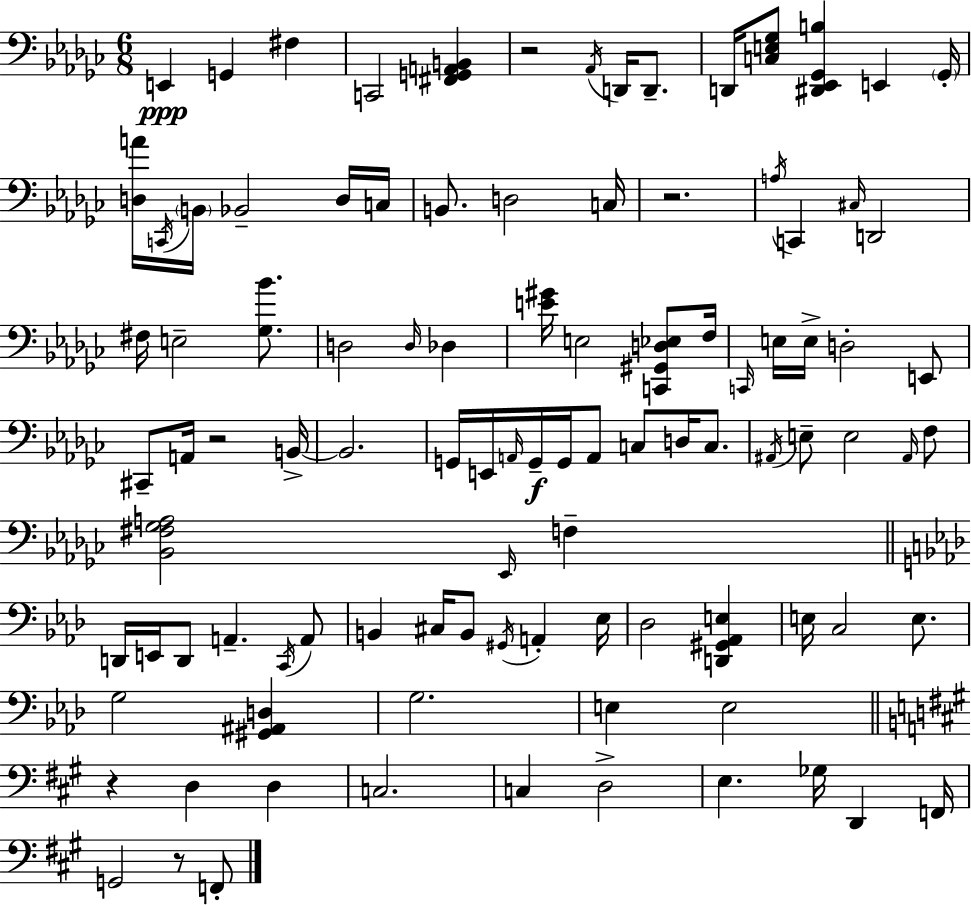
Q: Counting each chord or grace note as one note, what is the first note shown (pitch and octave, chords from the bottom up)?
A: E2